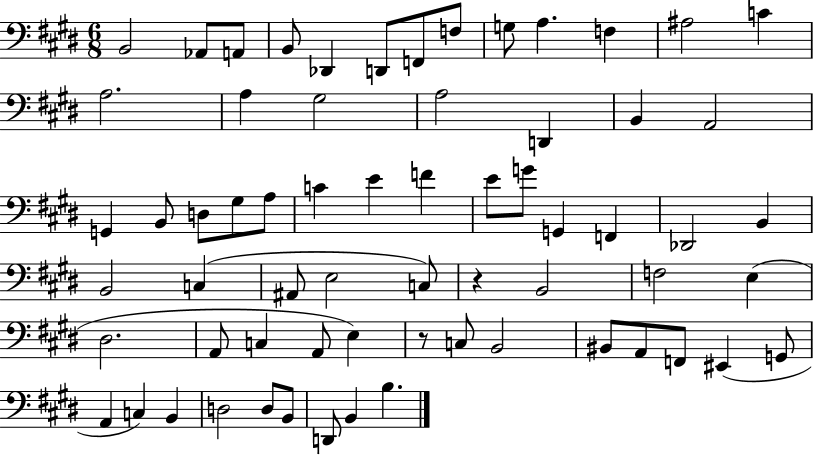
X:1
T:
M:6/8
L:1/8
K:E clef=bass
B,,4 _A,, =A,, | B,, _D,,2 =D,, =F,, =F, | =G, A,3 =F,2 | ^A,4 =C2 |
A,6 | A,2 G,4 | A,4 =D,,2 | B,,2 A,,4 |
=G,,2 B,, =D, ^G, A, | =C2 E2 =F2 | E =G =G,,2 =F,,2 | _D,,4 B,,2 |
B,,4 (=C,2 | ^A,, E,4 =C,) | z2 B,,4 | =F,4 (E,2 |
D,6 | A,, =C,2 A,, E,2) | z =C, B,,4 | ^B,, A,, =F,, (^E,,2 =G,, |
A,,2 =C,2) B,,2 | =D,4 =D, B,, | =D,, B,,2 B,3 |]